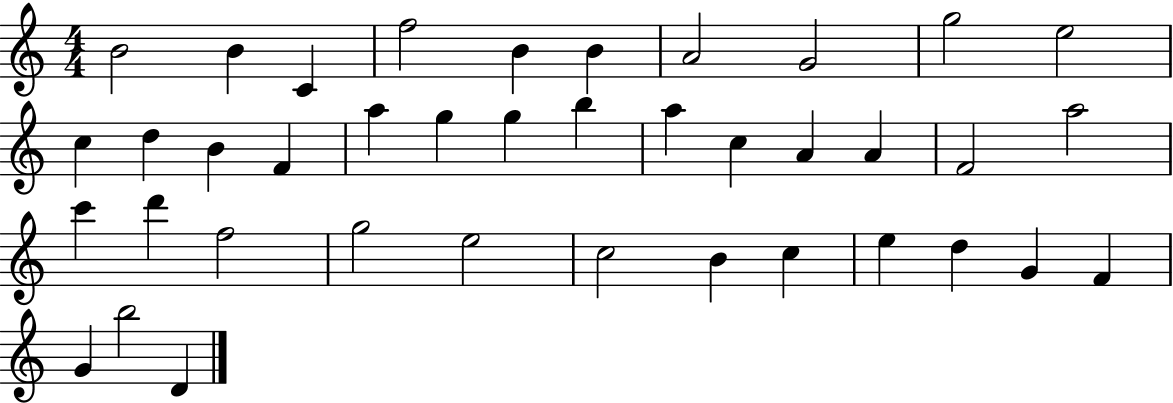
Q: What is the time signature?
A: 4/4